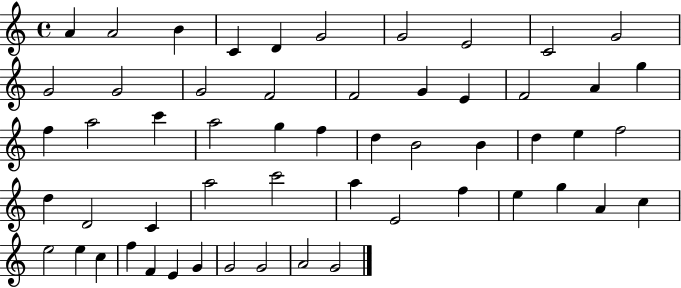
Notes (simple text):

A4/q A4/h B4/q C4/q D4/q G4/h G4/h E4/h C4/h G4/h G4/h G4/h G4/h F4/h F4/h G4/q E4/q F4/h A4/q G5/q F5/q A5/h C6/q A5/h G5/q F5/q D5/q B4/h B4/q D5/q E5/q F5/h D5/q D4/h C4/q A5/h C6/h A5/q E4/h F5/q E5/q G5/q A4/q C5/q E5/h E5/q C5/q F5/q F4/q E4/q G4/q G4/h G4/h A4/h G4/h